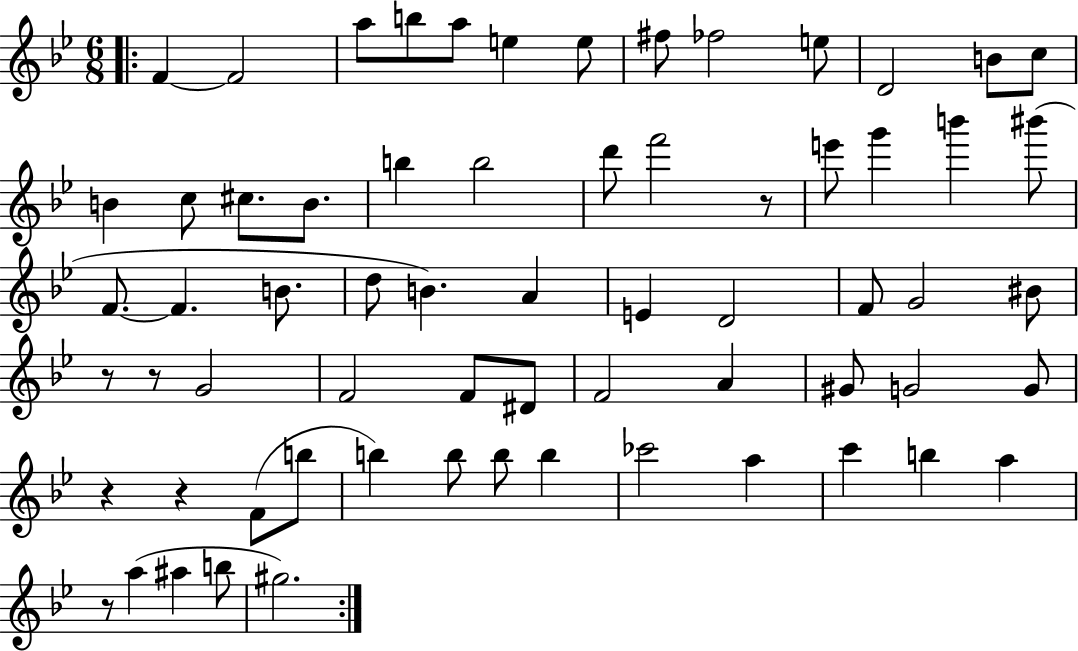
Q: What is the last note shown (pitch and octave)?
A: G#5